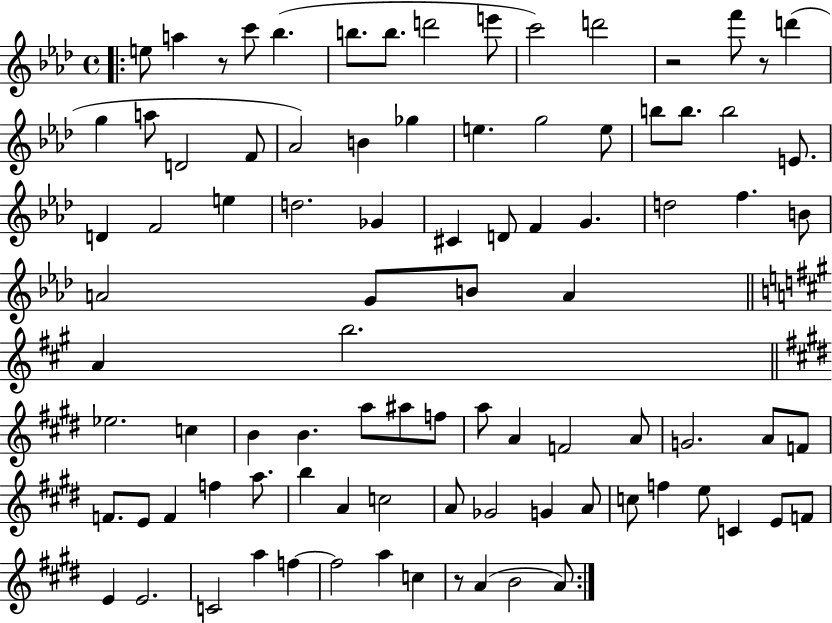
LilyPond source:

{
  \clef treble
  \time 4/4
  \defaultTimeSignature
  \key aes \major
  \repeat volta 2 { \bar ".|:" e''8 a''4 r8 c'''8 bes''4.( | b''8. b''8. d'''2 e'''8 | c'''2) d'''2 | r2 f'''8 r8 d'''4( | \break g''4 a''8 d'2 f'8 | aes'2) b'4 ges''4 | e''4. g''2 e''8 | b''8 b''8. b''2 e'8. | \break d'4 f'2 e''4 | d''2. ges'4 | cis'4 d'8 f'4 g'4. | d''2 f''4. b'8 | \break a'2 g'8 b'8 a'4 | \bar "||" \break \key a \major a'4 b''2. | \bar "||" \break \key e \major ees''2. c''4 | b'4 b'4. a''8 ais''8 f''8 | a''8 a'4 f'2 a'8 | g'2. a'8 f'8 | \break f'8. e'8 f'4 f''4 a''8. | b''4 a'4 c''2 | a'8 ges'2 g'4 a'8 | c''8 f''4 e''8 c'4 e'8 f'8 | \break e'4 e'2. | c'2 a''4 f''4~ | f''2 a''4 c''4 | r8 a'4( b'2 a'8) | \break }
}